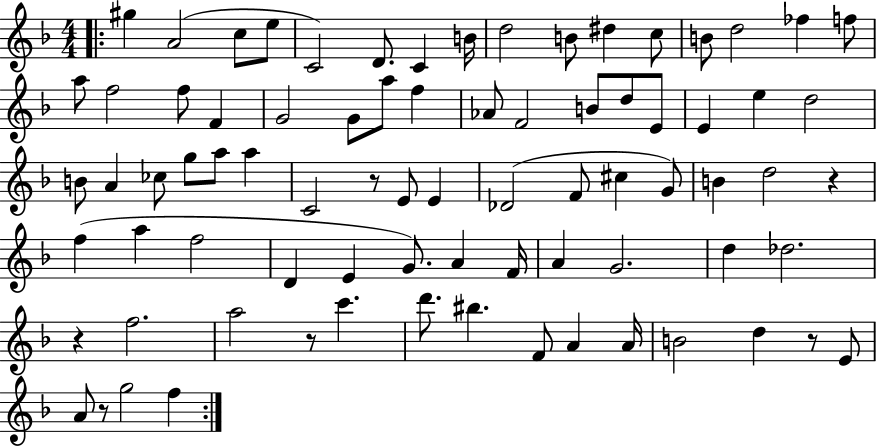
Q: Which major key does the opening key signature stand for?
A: F major